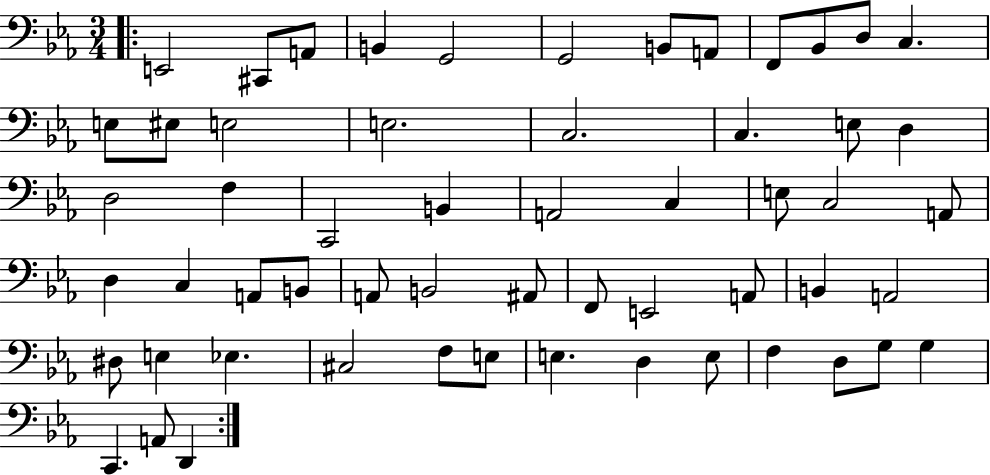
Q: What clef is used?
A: bass